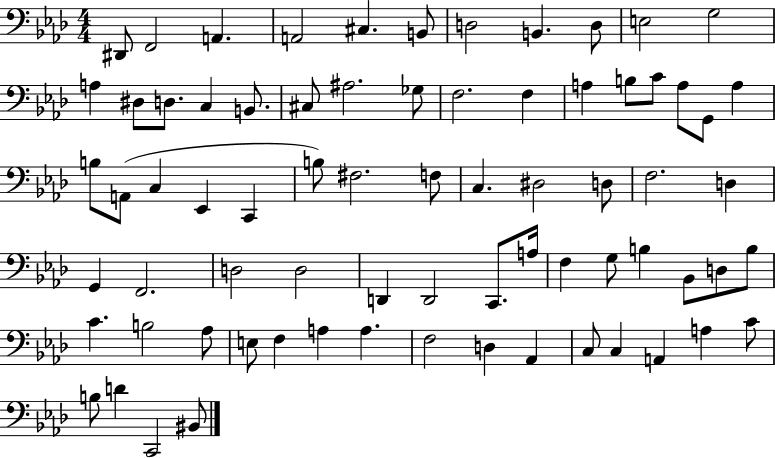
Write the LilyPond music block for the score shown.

{
  \clef bass
  \numericTimeSignature
  \time 4/4
  \key aes \major
  dis,8 f,2 a,4. | a,2 cis4. b,8 | d2 b,4. d8 | e2 g2 | \break a4 dis8 d8. c4 b,8. | cis8 ais2. ges8 | f2. f4 | a4 b8 c'8 a8 g,8 a4 | \break b8 a,8( c4 ees,4 c,4 | b8) fis2. f8 | c4. dis2 d8 | f2. d4 | \break g,4 f,2. | d2 d2 | d,4 d,2 c,8. a16 | f4 g8 b4 bes,8 d8 b8 | \break c'4. b2 aes8 | e8 f4 a4 a4. | f2 d4 aes,4 | c8 c4 a,4 a4 c'8 | \break b8 d'4 c,2 bis,8 | \bar "|."
}